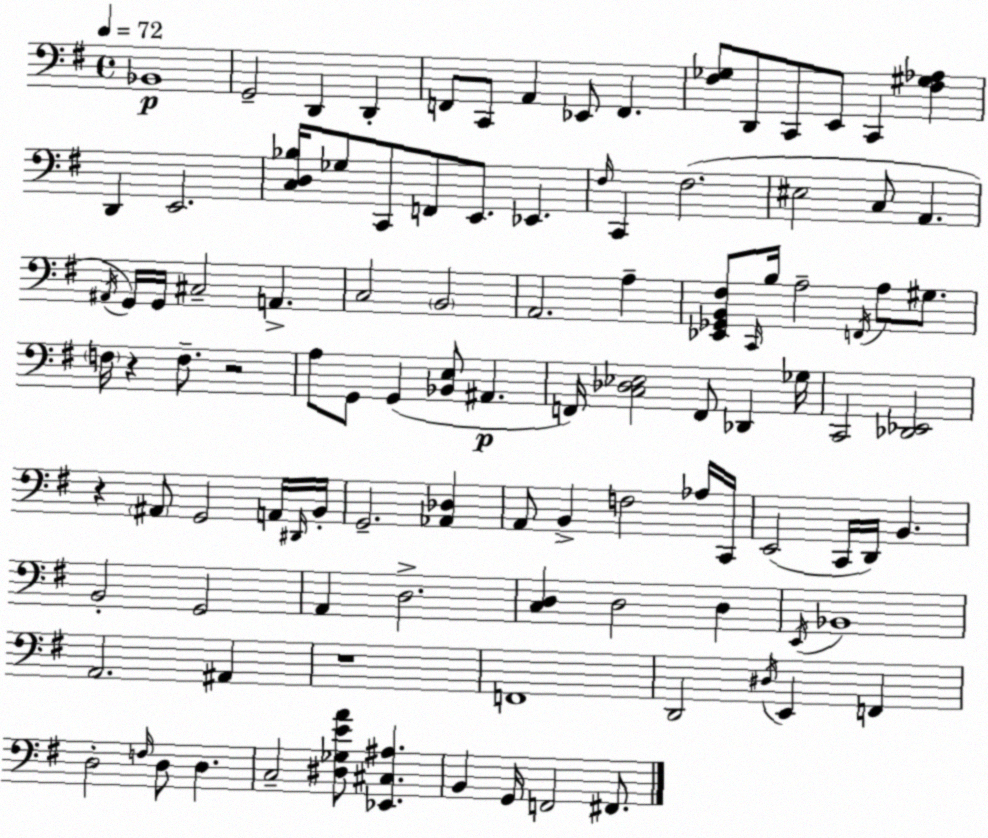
X:1
T:
M:C
L:1/8
Q:1/4=72
K:Em clef=bass
!p!_B,,8 | !tenuto!G,,4 D,,2 .D,,2 | =F,, C,, A,,2 _E,, =F,,3 | [F,_G,] D,, C,, E,, C,,2 [F,^G,_A,]2 |
D,,2 E,,6 | [C,D,_B,]/2 _G, C,, =F,, E,,3/2 _E,,3 | {F,/2} C,,2 (F,6 | ^E,4 C, A,,3 |
{/^A,,/2} G,,/2) G,,/2 !tenuto!^C,4 !accent!=A,,3 | C,4 B,,4 | A,,6 !tenuto!A,2 | [_E,,_G,,B,,F,] {C,,/2} B,/2 !tenuto!A,4 {/=F,,/2} A, ^G,3/2 |
=F,/2 z2 !tenuto!=F,3/2 z4 | A, G,, (G,,2 [_B,,E,] !p!^A,,3 | =F,,/2) [C,_D,_E,]4 =F,, _D,,2 _G,/2 | C,,4 [_D,,_E,,]4 |
z2 ^A,, G,,4 =A,,/2 {^D,,/2} .B,,/2 | !tenuto!G,,6 [_A,,_D,]2 | A,, !accent!B,,2 =F,4 _A,/2 C,,/2 | (E,,4 C,,/2 D,,/2) B,,3 |
.B,,4 G,,4 | A,,2 !accent!D,6 | [C,D,]2 D,4 D,2 | {/E,,/2} _B,,8 |
A,,6 ^A,,2 | z8 | =F,,8 | D,,4 {/^D,/2} E,,2 =F,,2 |
.D,4 {=F,/2} D, D,3 | !tenuto!C,4 [^D,_G,EA] [_E,,^C,^A,]3 | B,,2 G,,/2 =F,,4 ^F,,3/2 |]